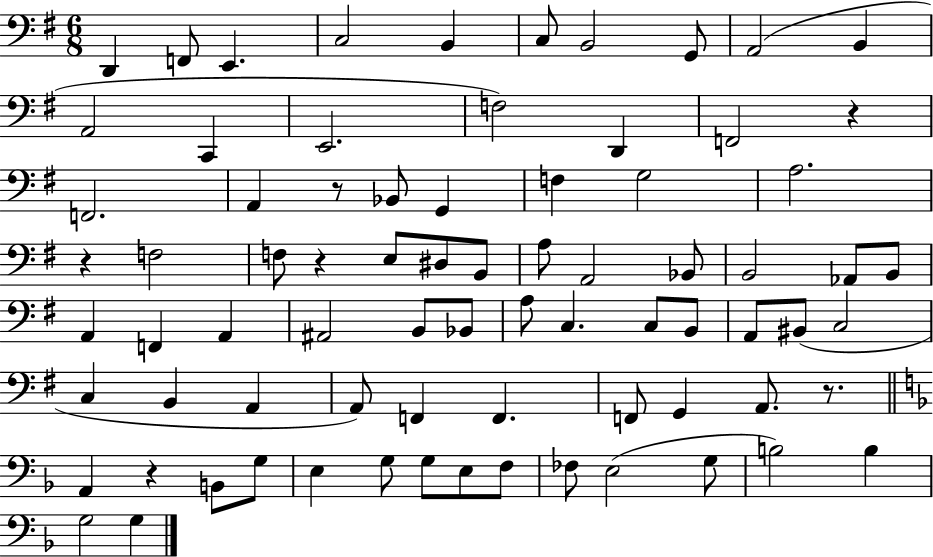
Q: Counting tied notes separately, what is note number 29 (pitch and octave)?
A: A3